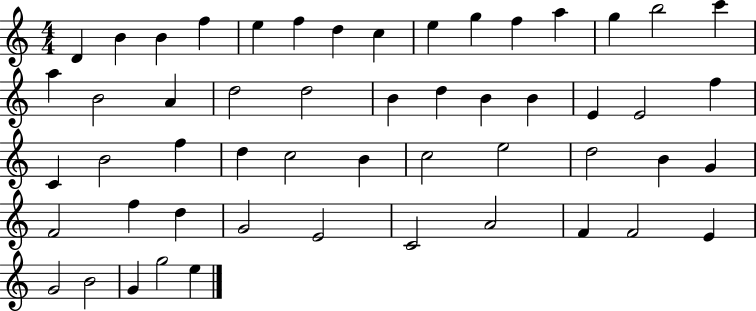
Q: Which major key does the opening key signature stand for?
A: C major